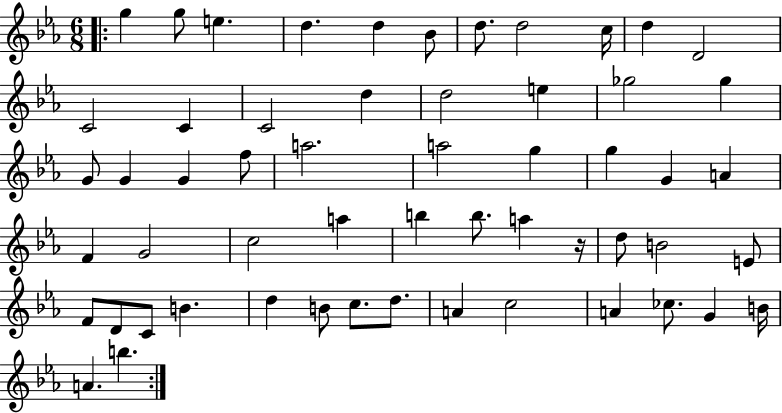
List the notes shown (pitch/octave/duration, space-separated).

G5/q G5/e E5/q. D5/q. D5/q Bb4/e D5/e. D5/h C5/s D5/q D4/h C4/h C4/q C4/h D5/q D5/h E5/q Gb5/h Gb5/q G4/e G4/q G4/q F5/e A5/h. A5/h G5/q G5/q G4/q A4/q F4/q G4/h C5/h A5/q B5/q B5/e. A5/q R/s D5/e B4/h E4/e F4/e D4/e C4/e B4/q. D5/q B4/e C5/e. D5/e. A4/q C5/h A4/q Cb5/e. G4/q B4/s A4/q. B5/q.